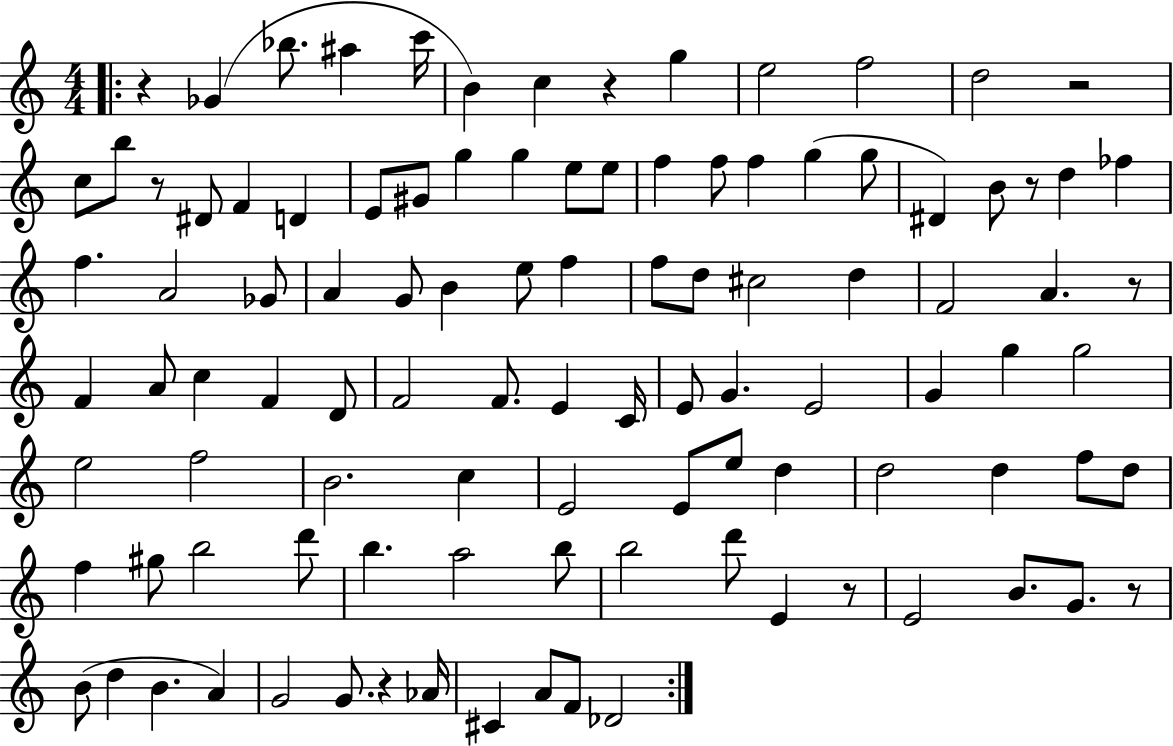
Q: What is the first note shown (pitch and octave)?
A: Gb4